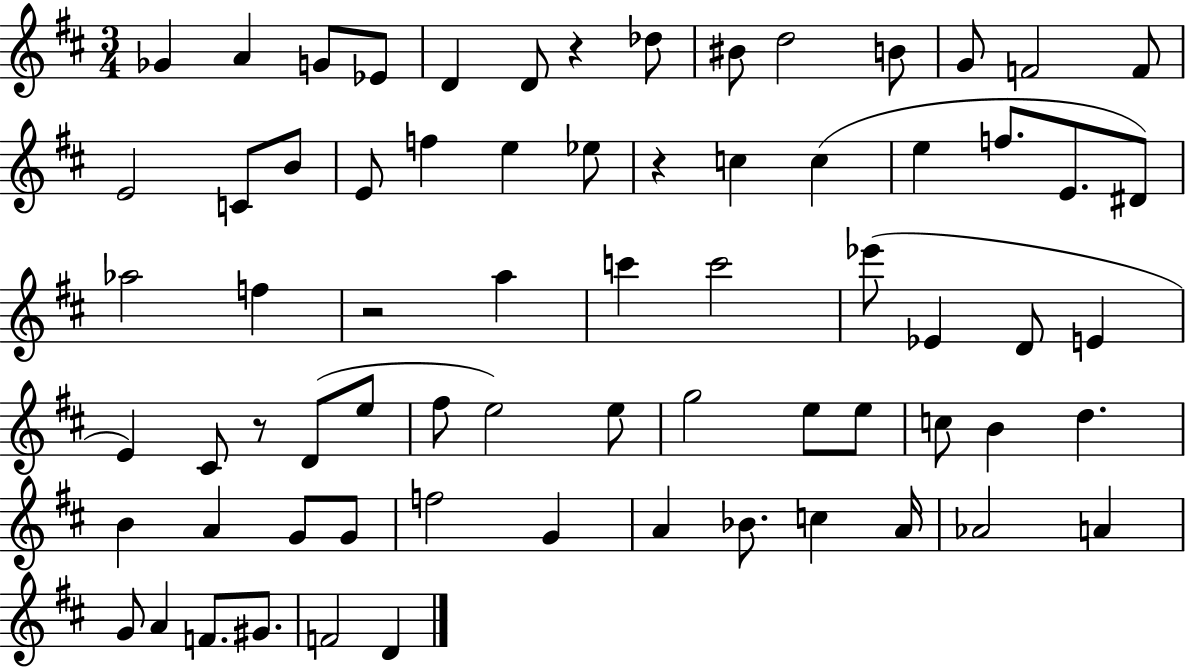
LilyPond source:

{
  \clef treble
  \numericTimeSignature
  \time 3/4
  \key d \major
  ges'4 a'4 g'8 ees'8 | d'4 d'8 r4 des''8 | bis'8 d''2 b'8 | g'8 f'2 f'8 | \break e'2 c'8 b'8 | e'8 f''4 e''4 ees''8 | r4 c''4 c''4( | e''4 f''8. e'8. dis'8) | \break aes''2 f''4 | r2 a''4 | c'''4 c'''2 | ees'''8( ees'4 d'8 e'4 | \break e'4) cis'8 r8 d'8( e''8 | fis''8 e''2) e''8 | g''2 e''8 e''8 | c''8 b'4 d''4. | \break b'4 a'4 g'8 g'8 | f''2 g'4 | a'4 bes'8. c''4 a'16 | aes'2 a'4 | \break g'8 a'4 f'8. gis'8. | f'2 d'4 | \bar "|."
}